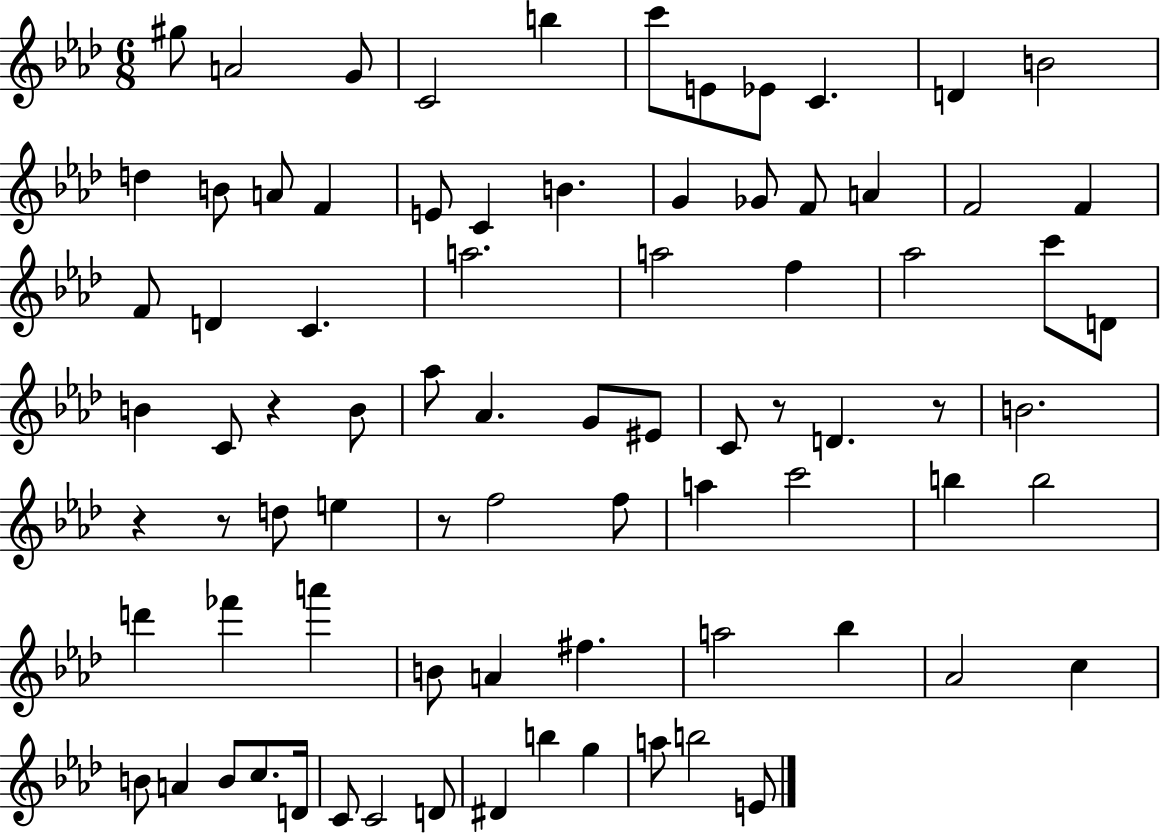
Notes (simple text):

G#5/e A4/h G4/e C4/h B5/q C6/e E4/e Eb4/e C4/q. D4/q B4/h D5/q B4/e A4/e F4/q E4/e C4/q B4/q. G4/q Gb4/e F4/e A4/q F4/h F4/q F4/e D4/q C4/q. A5/h. A5/h F5/q Ab5/h C6/e D4/e B4/q C4/e R/q B4/e Ab5/e Ab4/q. G4/e E#4/e C4/e R/e D4/q. R/e B4/h. R/q R/e D5/e E5/q R/e F5/h F5/e A5/q C6/h B5/q B5/h D6/q Fb6/q A6/q B4/e A4/q F#5/q. A5/h Bb5/q Ab4/h C5/q B4/e A4/q B4/e C5/e. D4/s C4/e C4/h D4/e D#4/q B5/q G5/q A5/e B5/h E4/e